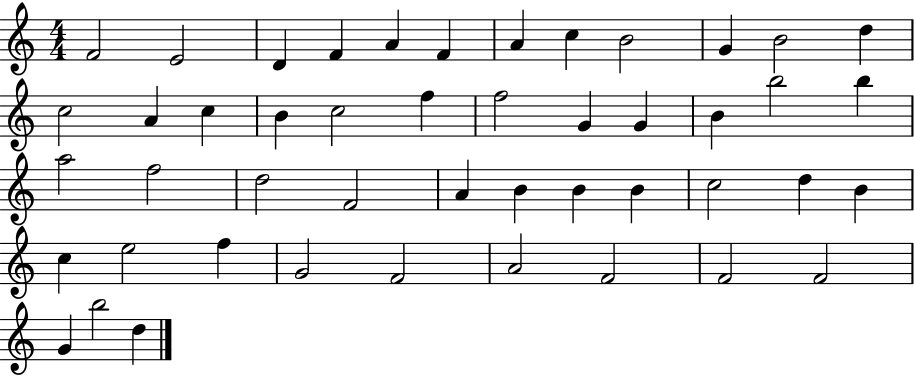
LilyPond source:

{
  \clef treble
  \numericTimeSignature
  \time 4/4
  \key c \major
  f'2 e'2 | d'4 f'4 a'4 f'4 | a'4 c''4 b'2 | g'4 b'2 d''4 | \break c''2 a'4 c''4 | b'4 c''2 f''4 | f''2 g'4 g'4 | b'4 b''2 b''4 | \break a''2 f''2 | d''2 f'2 | a'4 b'4 b'4 b'4 | c''2 d''4 b'4 | \break c''4 e''2 f''4 | g'2 f'2 | a'2 f'2 | f'2 f'2 | \break g'4 b''2 d''4 | \bar "|."
}